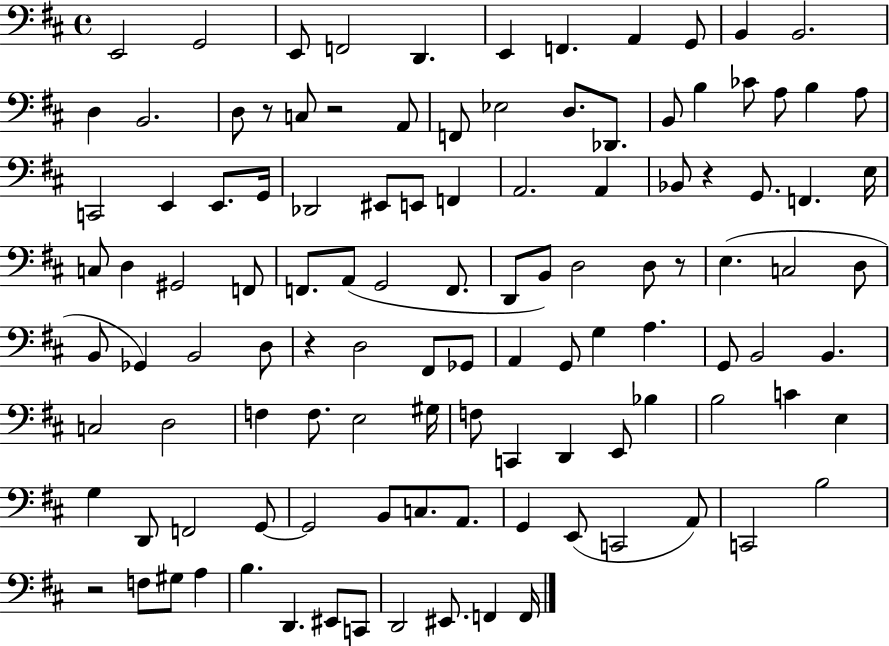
X:1
T:
M:C
L:1/8
K:D clef=bass
E,,4 G,,4 | E,, =F,,4 D,,3 | E,,2 =F,,3 A,,2 G,, | B,,2 B,,6 |
D,2 B,,6 | D, z =C, z4 A,, | =F,, _E,4 D,3/2 _D,,3/2 | B,, B,2 _C A, B,2 A, |
=C,,4 E,,2 E,,3/2 G,,/2 | _D,,4 ^E,, =E,, =F,,2 | A,,6 A,,2 | _B,, z2 G,,3/2 =F,,3 E,/2 |
=C, D,2 ^G,,4 =F,, | =F,,3/2 (A,, G,,4 =F,,3/2 | D,, B,,) D,4 D, z | (E,3 =C,4 D, |
B,, _G,,2) B,,4 D, | z2 D,4 F,, _G,, | A,,2 G,, G,2 A,3 | G,, B,,4 B,,3 |
=C,4 D,4 | =F,2 =F,3/2 E,4 ^G,/2 | =F, =C,,2 D,,2 E,, _B,2 | B,4 =C2 E,2 |
G,2 D,, =F,,4 G,,- | G,,4 B,, =C,3/2 A,,3/2 | G,,2 (E,, =C,,4 A,,) | =C,,4 B,4 |
z4 =F, ^G, A,2 | B,3 D,,3 ^E,, =C,, | D,,4 ^E,,3/2 =F,,2 =F,,/2 |]